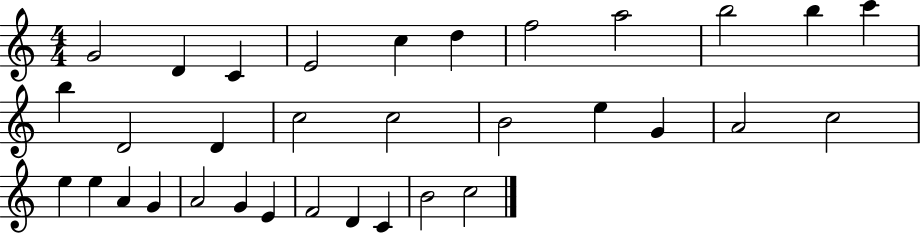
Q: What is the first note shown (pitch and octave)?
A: G4